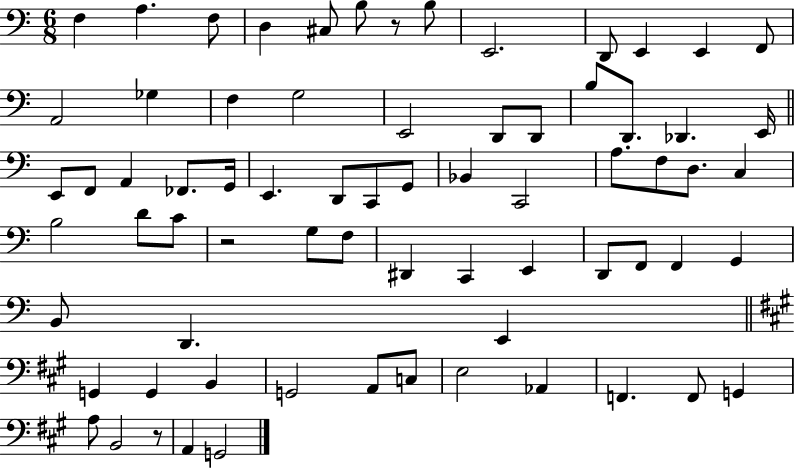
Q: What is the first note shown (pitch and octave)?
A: F3